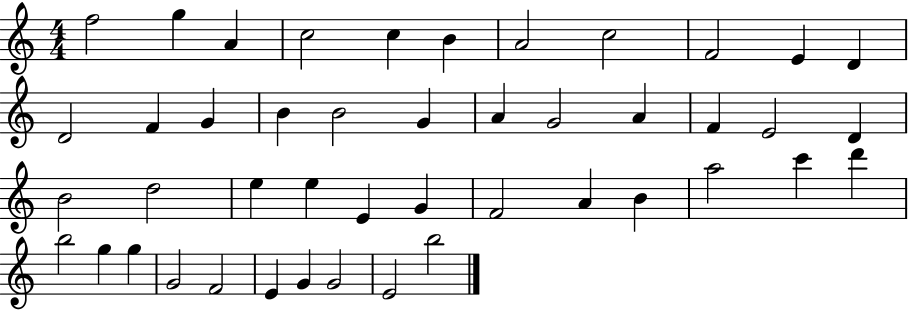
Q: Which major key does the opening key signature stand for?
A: C major